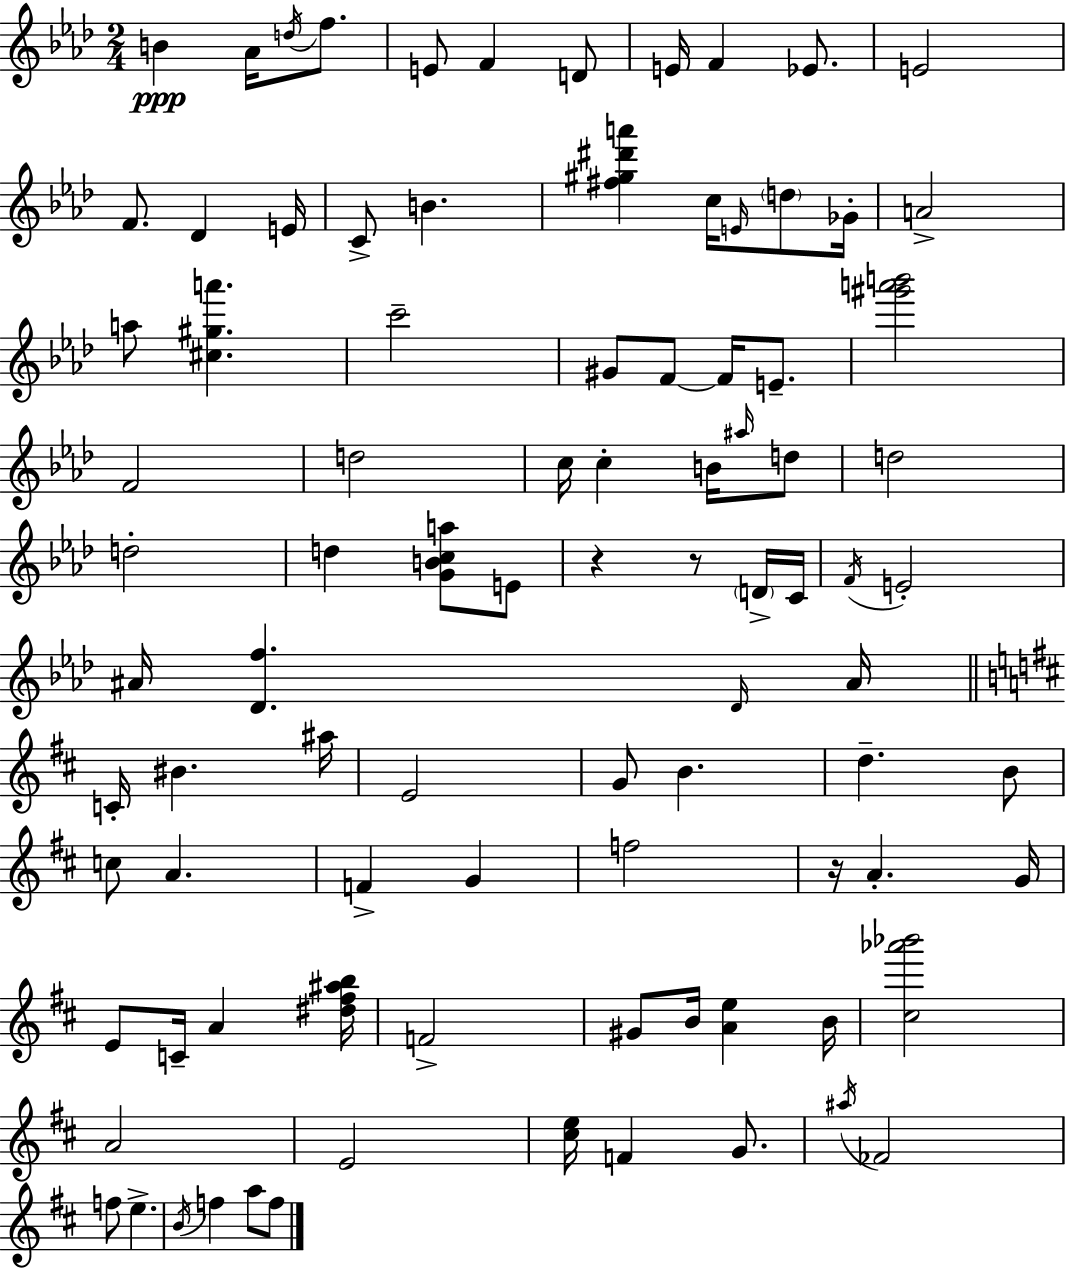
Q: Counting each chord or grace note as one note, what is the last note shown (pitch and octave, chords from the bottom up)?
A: F5